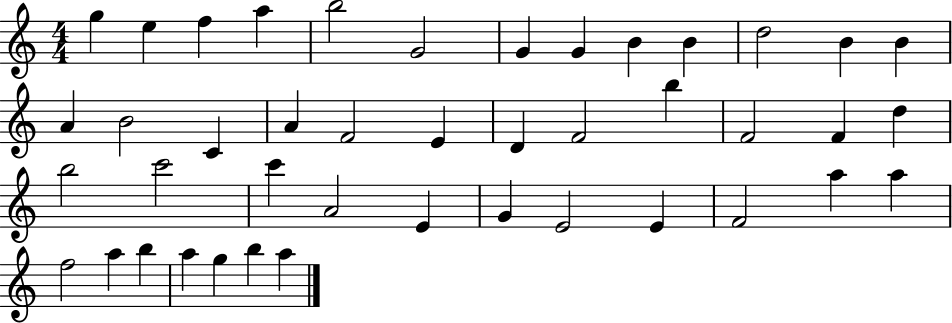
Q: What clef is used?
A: treble